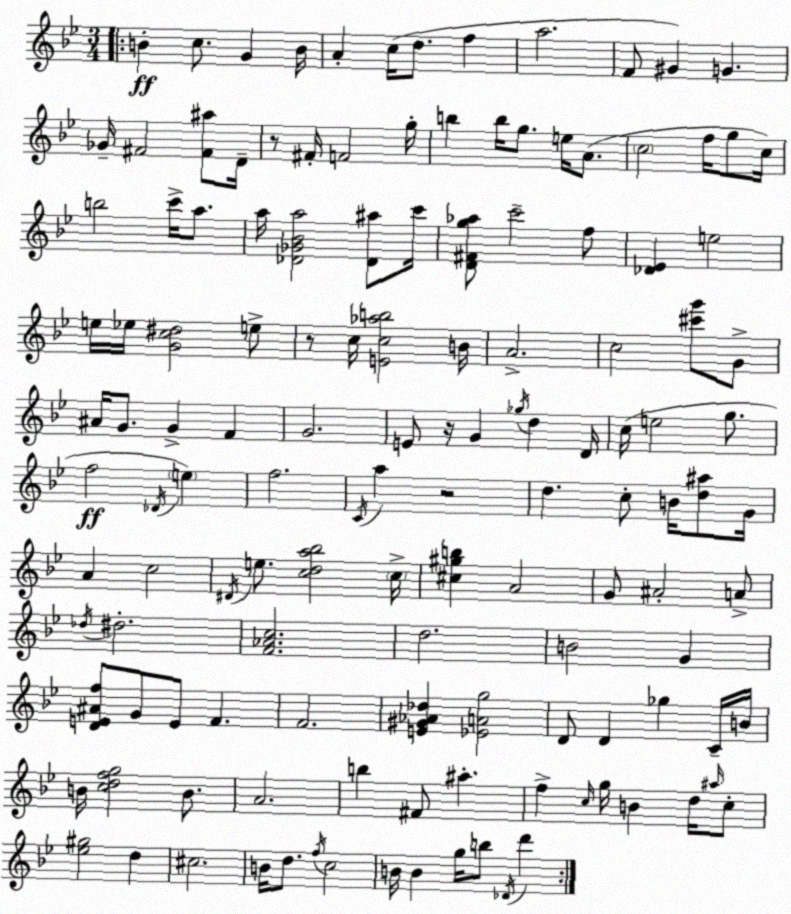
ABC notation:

X:1
T:
M:3/4
L:1/8
K:Gm
|: !ff!.=B2 c3/2 G2 =B/2 | .A2 (c/2 d3/2 f2 | a6 | F ^G2) =G3 |
!tenuto!_G/2 ^F4 [^F^a] !tenuto!D/2 | z .^F/2 =F4 .g/2 | =b2 =b/2 g3/2 =e/2 (A3/2 | c4 f/2 g c/2) |
=b4 !accent!c'/2 a3/2 | a/2 [_D_GBa]4 [_D^a] c'/2 | [D^Fg_a] !tenuto!c'4 =f | [_DE]2 =e4 |
=e/2 _e/2 [Gc^d]4 !accent!=e | z c/2 [=Ec_a=b]4 =B/2 | !accent!A6 | c4 [^c'g'] !accent!G |
^A/2 G3/2 !accent!G2 F2 | G6 | =E z/2 G2 {/_g/2} d2 D/2 | (c/2 =e4 g3/2 |
!ff!f4 {/_D/2} =e2) | f6 | {/C/2} a2 z4 | d3 .c =B/2 [d^a] G/2 |
A2 c4 | {/^D/2} =e3/2 [c=dab]4 !accent!c/2 | [^c^g=b]2 A4 | G .^A4 !accent!=A |
{/_d/2} .^d6 | [F_Ac]6 | d6 | =B4 G2 |
[D=E^Af] G =E F3 | F6 | [=E^G_A_d]2 [_E=A=g]4 | D D2 _g2 !tenuto!C/2 =B/2 |
=B/2 [cdfg]4 =B3/2 | A6 | =b2 ^F .^a3 | !accent!f2 {c/2} g/2 =B2 d/2 {^a/2} .c |
[e^g]4 d2 | ^c6 | =B/2 d3/2 {/f/2} c4 | =B/2 =B2 g/2 =b {/_D/2} =d'2 :|